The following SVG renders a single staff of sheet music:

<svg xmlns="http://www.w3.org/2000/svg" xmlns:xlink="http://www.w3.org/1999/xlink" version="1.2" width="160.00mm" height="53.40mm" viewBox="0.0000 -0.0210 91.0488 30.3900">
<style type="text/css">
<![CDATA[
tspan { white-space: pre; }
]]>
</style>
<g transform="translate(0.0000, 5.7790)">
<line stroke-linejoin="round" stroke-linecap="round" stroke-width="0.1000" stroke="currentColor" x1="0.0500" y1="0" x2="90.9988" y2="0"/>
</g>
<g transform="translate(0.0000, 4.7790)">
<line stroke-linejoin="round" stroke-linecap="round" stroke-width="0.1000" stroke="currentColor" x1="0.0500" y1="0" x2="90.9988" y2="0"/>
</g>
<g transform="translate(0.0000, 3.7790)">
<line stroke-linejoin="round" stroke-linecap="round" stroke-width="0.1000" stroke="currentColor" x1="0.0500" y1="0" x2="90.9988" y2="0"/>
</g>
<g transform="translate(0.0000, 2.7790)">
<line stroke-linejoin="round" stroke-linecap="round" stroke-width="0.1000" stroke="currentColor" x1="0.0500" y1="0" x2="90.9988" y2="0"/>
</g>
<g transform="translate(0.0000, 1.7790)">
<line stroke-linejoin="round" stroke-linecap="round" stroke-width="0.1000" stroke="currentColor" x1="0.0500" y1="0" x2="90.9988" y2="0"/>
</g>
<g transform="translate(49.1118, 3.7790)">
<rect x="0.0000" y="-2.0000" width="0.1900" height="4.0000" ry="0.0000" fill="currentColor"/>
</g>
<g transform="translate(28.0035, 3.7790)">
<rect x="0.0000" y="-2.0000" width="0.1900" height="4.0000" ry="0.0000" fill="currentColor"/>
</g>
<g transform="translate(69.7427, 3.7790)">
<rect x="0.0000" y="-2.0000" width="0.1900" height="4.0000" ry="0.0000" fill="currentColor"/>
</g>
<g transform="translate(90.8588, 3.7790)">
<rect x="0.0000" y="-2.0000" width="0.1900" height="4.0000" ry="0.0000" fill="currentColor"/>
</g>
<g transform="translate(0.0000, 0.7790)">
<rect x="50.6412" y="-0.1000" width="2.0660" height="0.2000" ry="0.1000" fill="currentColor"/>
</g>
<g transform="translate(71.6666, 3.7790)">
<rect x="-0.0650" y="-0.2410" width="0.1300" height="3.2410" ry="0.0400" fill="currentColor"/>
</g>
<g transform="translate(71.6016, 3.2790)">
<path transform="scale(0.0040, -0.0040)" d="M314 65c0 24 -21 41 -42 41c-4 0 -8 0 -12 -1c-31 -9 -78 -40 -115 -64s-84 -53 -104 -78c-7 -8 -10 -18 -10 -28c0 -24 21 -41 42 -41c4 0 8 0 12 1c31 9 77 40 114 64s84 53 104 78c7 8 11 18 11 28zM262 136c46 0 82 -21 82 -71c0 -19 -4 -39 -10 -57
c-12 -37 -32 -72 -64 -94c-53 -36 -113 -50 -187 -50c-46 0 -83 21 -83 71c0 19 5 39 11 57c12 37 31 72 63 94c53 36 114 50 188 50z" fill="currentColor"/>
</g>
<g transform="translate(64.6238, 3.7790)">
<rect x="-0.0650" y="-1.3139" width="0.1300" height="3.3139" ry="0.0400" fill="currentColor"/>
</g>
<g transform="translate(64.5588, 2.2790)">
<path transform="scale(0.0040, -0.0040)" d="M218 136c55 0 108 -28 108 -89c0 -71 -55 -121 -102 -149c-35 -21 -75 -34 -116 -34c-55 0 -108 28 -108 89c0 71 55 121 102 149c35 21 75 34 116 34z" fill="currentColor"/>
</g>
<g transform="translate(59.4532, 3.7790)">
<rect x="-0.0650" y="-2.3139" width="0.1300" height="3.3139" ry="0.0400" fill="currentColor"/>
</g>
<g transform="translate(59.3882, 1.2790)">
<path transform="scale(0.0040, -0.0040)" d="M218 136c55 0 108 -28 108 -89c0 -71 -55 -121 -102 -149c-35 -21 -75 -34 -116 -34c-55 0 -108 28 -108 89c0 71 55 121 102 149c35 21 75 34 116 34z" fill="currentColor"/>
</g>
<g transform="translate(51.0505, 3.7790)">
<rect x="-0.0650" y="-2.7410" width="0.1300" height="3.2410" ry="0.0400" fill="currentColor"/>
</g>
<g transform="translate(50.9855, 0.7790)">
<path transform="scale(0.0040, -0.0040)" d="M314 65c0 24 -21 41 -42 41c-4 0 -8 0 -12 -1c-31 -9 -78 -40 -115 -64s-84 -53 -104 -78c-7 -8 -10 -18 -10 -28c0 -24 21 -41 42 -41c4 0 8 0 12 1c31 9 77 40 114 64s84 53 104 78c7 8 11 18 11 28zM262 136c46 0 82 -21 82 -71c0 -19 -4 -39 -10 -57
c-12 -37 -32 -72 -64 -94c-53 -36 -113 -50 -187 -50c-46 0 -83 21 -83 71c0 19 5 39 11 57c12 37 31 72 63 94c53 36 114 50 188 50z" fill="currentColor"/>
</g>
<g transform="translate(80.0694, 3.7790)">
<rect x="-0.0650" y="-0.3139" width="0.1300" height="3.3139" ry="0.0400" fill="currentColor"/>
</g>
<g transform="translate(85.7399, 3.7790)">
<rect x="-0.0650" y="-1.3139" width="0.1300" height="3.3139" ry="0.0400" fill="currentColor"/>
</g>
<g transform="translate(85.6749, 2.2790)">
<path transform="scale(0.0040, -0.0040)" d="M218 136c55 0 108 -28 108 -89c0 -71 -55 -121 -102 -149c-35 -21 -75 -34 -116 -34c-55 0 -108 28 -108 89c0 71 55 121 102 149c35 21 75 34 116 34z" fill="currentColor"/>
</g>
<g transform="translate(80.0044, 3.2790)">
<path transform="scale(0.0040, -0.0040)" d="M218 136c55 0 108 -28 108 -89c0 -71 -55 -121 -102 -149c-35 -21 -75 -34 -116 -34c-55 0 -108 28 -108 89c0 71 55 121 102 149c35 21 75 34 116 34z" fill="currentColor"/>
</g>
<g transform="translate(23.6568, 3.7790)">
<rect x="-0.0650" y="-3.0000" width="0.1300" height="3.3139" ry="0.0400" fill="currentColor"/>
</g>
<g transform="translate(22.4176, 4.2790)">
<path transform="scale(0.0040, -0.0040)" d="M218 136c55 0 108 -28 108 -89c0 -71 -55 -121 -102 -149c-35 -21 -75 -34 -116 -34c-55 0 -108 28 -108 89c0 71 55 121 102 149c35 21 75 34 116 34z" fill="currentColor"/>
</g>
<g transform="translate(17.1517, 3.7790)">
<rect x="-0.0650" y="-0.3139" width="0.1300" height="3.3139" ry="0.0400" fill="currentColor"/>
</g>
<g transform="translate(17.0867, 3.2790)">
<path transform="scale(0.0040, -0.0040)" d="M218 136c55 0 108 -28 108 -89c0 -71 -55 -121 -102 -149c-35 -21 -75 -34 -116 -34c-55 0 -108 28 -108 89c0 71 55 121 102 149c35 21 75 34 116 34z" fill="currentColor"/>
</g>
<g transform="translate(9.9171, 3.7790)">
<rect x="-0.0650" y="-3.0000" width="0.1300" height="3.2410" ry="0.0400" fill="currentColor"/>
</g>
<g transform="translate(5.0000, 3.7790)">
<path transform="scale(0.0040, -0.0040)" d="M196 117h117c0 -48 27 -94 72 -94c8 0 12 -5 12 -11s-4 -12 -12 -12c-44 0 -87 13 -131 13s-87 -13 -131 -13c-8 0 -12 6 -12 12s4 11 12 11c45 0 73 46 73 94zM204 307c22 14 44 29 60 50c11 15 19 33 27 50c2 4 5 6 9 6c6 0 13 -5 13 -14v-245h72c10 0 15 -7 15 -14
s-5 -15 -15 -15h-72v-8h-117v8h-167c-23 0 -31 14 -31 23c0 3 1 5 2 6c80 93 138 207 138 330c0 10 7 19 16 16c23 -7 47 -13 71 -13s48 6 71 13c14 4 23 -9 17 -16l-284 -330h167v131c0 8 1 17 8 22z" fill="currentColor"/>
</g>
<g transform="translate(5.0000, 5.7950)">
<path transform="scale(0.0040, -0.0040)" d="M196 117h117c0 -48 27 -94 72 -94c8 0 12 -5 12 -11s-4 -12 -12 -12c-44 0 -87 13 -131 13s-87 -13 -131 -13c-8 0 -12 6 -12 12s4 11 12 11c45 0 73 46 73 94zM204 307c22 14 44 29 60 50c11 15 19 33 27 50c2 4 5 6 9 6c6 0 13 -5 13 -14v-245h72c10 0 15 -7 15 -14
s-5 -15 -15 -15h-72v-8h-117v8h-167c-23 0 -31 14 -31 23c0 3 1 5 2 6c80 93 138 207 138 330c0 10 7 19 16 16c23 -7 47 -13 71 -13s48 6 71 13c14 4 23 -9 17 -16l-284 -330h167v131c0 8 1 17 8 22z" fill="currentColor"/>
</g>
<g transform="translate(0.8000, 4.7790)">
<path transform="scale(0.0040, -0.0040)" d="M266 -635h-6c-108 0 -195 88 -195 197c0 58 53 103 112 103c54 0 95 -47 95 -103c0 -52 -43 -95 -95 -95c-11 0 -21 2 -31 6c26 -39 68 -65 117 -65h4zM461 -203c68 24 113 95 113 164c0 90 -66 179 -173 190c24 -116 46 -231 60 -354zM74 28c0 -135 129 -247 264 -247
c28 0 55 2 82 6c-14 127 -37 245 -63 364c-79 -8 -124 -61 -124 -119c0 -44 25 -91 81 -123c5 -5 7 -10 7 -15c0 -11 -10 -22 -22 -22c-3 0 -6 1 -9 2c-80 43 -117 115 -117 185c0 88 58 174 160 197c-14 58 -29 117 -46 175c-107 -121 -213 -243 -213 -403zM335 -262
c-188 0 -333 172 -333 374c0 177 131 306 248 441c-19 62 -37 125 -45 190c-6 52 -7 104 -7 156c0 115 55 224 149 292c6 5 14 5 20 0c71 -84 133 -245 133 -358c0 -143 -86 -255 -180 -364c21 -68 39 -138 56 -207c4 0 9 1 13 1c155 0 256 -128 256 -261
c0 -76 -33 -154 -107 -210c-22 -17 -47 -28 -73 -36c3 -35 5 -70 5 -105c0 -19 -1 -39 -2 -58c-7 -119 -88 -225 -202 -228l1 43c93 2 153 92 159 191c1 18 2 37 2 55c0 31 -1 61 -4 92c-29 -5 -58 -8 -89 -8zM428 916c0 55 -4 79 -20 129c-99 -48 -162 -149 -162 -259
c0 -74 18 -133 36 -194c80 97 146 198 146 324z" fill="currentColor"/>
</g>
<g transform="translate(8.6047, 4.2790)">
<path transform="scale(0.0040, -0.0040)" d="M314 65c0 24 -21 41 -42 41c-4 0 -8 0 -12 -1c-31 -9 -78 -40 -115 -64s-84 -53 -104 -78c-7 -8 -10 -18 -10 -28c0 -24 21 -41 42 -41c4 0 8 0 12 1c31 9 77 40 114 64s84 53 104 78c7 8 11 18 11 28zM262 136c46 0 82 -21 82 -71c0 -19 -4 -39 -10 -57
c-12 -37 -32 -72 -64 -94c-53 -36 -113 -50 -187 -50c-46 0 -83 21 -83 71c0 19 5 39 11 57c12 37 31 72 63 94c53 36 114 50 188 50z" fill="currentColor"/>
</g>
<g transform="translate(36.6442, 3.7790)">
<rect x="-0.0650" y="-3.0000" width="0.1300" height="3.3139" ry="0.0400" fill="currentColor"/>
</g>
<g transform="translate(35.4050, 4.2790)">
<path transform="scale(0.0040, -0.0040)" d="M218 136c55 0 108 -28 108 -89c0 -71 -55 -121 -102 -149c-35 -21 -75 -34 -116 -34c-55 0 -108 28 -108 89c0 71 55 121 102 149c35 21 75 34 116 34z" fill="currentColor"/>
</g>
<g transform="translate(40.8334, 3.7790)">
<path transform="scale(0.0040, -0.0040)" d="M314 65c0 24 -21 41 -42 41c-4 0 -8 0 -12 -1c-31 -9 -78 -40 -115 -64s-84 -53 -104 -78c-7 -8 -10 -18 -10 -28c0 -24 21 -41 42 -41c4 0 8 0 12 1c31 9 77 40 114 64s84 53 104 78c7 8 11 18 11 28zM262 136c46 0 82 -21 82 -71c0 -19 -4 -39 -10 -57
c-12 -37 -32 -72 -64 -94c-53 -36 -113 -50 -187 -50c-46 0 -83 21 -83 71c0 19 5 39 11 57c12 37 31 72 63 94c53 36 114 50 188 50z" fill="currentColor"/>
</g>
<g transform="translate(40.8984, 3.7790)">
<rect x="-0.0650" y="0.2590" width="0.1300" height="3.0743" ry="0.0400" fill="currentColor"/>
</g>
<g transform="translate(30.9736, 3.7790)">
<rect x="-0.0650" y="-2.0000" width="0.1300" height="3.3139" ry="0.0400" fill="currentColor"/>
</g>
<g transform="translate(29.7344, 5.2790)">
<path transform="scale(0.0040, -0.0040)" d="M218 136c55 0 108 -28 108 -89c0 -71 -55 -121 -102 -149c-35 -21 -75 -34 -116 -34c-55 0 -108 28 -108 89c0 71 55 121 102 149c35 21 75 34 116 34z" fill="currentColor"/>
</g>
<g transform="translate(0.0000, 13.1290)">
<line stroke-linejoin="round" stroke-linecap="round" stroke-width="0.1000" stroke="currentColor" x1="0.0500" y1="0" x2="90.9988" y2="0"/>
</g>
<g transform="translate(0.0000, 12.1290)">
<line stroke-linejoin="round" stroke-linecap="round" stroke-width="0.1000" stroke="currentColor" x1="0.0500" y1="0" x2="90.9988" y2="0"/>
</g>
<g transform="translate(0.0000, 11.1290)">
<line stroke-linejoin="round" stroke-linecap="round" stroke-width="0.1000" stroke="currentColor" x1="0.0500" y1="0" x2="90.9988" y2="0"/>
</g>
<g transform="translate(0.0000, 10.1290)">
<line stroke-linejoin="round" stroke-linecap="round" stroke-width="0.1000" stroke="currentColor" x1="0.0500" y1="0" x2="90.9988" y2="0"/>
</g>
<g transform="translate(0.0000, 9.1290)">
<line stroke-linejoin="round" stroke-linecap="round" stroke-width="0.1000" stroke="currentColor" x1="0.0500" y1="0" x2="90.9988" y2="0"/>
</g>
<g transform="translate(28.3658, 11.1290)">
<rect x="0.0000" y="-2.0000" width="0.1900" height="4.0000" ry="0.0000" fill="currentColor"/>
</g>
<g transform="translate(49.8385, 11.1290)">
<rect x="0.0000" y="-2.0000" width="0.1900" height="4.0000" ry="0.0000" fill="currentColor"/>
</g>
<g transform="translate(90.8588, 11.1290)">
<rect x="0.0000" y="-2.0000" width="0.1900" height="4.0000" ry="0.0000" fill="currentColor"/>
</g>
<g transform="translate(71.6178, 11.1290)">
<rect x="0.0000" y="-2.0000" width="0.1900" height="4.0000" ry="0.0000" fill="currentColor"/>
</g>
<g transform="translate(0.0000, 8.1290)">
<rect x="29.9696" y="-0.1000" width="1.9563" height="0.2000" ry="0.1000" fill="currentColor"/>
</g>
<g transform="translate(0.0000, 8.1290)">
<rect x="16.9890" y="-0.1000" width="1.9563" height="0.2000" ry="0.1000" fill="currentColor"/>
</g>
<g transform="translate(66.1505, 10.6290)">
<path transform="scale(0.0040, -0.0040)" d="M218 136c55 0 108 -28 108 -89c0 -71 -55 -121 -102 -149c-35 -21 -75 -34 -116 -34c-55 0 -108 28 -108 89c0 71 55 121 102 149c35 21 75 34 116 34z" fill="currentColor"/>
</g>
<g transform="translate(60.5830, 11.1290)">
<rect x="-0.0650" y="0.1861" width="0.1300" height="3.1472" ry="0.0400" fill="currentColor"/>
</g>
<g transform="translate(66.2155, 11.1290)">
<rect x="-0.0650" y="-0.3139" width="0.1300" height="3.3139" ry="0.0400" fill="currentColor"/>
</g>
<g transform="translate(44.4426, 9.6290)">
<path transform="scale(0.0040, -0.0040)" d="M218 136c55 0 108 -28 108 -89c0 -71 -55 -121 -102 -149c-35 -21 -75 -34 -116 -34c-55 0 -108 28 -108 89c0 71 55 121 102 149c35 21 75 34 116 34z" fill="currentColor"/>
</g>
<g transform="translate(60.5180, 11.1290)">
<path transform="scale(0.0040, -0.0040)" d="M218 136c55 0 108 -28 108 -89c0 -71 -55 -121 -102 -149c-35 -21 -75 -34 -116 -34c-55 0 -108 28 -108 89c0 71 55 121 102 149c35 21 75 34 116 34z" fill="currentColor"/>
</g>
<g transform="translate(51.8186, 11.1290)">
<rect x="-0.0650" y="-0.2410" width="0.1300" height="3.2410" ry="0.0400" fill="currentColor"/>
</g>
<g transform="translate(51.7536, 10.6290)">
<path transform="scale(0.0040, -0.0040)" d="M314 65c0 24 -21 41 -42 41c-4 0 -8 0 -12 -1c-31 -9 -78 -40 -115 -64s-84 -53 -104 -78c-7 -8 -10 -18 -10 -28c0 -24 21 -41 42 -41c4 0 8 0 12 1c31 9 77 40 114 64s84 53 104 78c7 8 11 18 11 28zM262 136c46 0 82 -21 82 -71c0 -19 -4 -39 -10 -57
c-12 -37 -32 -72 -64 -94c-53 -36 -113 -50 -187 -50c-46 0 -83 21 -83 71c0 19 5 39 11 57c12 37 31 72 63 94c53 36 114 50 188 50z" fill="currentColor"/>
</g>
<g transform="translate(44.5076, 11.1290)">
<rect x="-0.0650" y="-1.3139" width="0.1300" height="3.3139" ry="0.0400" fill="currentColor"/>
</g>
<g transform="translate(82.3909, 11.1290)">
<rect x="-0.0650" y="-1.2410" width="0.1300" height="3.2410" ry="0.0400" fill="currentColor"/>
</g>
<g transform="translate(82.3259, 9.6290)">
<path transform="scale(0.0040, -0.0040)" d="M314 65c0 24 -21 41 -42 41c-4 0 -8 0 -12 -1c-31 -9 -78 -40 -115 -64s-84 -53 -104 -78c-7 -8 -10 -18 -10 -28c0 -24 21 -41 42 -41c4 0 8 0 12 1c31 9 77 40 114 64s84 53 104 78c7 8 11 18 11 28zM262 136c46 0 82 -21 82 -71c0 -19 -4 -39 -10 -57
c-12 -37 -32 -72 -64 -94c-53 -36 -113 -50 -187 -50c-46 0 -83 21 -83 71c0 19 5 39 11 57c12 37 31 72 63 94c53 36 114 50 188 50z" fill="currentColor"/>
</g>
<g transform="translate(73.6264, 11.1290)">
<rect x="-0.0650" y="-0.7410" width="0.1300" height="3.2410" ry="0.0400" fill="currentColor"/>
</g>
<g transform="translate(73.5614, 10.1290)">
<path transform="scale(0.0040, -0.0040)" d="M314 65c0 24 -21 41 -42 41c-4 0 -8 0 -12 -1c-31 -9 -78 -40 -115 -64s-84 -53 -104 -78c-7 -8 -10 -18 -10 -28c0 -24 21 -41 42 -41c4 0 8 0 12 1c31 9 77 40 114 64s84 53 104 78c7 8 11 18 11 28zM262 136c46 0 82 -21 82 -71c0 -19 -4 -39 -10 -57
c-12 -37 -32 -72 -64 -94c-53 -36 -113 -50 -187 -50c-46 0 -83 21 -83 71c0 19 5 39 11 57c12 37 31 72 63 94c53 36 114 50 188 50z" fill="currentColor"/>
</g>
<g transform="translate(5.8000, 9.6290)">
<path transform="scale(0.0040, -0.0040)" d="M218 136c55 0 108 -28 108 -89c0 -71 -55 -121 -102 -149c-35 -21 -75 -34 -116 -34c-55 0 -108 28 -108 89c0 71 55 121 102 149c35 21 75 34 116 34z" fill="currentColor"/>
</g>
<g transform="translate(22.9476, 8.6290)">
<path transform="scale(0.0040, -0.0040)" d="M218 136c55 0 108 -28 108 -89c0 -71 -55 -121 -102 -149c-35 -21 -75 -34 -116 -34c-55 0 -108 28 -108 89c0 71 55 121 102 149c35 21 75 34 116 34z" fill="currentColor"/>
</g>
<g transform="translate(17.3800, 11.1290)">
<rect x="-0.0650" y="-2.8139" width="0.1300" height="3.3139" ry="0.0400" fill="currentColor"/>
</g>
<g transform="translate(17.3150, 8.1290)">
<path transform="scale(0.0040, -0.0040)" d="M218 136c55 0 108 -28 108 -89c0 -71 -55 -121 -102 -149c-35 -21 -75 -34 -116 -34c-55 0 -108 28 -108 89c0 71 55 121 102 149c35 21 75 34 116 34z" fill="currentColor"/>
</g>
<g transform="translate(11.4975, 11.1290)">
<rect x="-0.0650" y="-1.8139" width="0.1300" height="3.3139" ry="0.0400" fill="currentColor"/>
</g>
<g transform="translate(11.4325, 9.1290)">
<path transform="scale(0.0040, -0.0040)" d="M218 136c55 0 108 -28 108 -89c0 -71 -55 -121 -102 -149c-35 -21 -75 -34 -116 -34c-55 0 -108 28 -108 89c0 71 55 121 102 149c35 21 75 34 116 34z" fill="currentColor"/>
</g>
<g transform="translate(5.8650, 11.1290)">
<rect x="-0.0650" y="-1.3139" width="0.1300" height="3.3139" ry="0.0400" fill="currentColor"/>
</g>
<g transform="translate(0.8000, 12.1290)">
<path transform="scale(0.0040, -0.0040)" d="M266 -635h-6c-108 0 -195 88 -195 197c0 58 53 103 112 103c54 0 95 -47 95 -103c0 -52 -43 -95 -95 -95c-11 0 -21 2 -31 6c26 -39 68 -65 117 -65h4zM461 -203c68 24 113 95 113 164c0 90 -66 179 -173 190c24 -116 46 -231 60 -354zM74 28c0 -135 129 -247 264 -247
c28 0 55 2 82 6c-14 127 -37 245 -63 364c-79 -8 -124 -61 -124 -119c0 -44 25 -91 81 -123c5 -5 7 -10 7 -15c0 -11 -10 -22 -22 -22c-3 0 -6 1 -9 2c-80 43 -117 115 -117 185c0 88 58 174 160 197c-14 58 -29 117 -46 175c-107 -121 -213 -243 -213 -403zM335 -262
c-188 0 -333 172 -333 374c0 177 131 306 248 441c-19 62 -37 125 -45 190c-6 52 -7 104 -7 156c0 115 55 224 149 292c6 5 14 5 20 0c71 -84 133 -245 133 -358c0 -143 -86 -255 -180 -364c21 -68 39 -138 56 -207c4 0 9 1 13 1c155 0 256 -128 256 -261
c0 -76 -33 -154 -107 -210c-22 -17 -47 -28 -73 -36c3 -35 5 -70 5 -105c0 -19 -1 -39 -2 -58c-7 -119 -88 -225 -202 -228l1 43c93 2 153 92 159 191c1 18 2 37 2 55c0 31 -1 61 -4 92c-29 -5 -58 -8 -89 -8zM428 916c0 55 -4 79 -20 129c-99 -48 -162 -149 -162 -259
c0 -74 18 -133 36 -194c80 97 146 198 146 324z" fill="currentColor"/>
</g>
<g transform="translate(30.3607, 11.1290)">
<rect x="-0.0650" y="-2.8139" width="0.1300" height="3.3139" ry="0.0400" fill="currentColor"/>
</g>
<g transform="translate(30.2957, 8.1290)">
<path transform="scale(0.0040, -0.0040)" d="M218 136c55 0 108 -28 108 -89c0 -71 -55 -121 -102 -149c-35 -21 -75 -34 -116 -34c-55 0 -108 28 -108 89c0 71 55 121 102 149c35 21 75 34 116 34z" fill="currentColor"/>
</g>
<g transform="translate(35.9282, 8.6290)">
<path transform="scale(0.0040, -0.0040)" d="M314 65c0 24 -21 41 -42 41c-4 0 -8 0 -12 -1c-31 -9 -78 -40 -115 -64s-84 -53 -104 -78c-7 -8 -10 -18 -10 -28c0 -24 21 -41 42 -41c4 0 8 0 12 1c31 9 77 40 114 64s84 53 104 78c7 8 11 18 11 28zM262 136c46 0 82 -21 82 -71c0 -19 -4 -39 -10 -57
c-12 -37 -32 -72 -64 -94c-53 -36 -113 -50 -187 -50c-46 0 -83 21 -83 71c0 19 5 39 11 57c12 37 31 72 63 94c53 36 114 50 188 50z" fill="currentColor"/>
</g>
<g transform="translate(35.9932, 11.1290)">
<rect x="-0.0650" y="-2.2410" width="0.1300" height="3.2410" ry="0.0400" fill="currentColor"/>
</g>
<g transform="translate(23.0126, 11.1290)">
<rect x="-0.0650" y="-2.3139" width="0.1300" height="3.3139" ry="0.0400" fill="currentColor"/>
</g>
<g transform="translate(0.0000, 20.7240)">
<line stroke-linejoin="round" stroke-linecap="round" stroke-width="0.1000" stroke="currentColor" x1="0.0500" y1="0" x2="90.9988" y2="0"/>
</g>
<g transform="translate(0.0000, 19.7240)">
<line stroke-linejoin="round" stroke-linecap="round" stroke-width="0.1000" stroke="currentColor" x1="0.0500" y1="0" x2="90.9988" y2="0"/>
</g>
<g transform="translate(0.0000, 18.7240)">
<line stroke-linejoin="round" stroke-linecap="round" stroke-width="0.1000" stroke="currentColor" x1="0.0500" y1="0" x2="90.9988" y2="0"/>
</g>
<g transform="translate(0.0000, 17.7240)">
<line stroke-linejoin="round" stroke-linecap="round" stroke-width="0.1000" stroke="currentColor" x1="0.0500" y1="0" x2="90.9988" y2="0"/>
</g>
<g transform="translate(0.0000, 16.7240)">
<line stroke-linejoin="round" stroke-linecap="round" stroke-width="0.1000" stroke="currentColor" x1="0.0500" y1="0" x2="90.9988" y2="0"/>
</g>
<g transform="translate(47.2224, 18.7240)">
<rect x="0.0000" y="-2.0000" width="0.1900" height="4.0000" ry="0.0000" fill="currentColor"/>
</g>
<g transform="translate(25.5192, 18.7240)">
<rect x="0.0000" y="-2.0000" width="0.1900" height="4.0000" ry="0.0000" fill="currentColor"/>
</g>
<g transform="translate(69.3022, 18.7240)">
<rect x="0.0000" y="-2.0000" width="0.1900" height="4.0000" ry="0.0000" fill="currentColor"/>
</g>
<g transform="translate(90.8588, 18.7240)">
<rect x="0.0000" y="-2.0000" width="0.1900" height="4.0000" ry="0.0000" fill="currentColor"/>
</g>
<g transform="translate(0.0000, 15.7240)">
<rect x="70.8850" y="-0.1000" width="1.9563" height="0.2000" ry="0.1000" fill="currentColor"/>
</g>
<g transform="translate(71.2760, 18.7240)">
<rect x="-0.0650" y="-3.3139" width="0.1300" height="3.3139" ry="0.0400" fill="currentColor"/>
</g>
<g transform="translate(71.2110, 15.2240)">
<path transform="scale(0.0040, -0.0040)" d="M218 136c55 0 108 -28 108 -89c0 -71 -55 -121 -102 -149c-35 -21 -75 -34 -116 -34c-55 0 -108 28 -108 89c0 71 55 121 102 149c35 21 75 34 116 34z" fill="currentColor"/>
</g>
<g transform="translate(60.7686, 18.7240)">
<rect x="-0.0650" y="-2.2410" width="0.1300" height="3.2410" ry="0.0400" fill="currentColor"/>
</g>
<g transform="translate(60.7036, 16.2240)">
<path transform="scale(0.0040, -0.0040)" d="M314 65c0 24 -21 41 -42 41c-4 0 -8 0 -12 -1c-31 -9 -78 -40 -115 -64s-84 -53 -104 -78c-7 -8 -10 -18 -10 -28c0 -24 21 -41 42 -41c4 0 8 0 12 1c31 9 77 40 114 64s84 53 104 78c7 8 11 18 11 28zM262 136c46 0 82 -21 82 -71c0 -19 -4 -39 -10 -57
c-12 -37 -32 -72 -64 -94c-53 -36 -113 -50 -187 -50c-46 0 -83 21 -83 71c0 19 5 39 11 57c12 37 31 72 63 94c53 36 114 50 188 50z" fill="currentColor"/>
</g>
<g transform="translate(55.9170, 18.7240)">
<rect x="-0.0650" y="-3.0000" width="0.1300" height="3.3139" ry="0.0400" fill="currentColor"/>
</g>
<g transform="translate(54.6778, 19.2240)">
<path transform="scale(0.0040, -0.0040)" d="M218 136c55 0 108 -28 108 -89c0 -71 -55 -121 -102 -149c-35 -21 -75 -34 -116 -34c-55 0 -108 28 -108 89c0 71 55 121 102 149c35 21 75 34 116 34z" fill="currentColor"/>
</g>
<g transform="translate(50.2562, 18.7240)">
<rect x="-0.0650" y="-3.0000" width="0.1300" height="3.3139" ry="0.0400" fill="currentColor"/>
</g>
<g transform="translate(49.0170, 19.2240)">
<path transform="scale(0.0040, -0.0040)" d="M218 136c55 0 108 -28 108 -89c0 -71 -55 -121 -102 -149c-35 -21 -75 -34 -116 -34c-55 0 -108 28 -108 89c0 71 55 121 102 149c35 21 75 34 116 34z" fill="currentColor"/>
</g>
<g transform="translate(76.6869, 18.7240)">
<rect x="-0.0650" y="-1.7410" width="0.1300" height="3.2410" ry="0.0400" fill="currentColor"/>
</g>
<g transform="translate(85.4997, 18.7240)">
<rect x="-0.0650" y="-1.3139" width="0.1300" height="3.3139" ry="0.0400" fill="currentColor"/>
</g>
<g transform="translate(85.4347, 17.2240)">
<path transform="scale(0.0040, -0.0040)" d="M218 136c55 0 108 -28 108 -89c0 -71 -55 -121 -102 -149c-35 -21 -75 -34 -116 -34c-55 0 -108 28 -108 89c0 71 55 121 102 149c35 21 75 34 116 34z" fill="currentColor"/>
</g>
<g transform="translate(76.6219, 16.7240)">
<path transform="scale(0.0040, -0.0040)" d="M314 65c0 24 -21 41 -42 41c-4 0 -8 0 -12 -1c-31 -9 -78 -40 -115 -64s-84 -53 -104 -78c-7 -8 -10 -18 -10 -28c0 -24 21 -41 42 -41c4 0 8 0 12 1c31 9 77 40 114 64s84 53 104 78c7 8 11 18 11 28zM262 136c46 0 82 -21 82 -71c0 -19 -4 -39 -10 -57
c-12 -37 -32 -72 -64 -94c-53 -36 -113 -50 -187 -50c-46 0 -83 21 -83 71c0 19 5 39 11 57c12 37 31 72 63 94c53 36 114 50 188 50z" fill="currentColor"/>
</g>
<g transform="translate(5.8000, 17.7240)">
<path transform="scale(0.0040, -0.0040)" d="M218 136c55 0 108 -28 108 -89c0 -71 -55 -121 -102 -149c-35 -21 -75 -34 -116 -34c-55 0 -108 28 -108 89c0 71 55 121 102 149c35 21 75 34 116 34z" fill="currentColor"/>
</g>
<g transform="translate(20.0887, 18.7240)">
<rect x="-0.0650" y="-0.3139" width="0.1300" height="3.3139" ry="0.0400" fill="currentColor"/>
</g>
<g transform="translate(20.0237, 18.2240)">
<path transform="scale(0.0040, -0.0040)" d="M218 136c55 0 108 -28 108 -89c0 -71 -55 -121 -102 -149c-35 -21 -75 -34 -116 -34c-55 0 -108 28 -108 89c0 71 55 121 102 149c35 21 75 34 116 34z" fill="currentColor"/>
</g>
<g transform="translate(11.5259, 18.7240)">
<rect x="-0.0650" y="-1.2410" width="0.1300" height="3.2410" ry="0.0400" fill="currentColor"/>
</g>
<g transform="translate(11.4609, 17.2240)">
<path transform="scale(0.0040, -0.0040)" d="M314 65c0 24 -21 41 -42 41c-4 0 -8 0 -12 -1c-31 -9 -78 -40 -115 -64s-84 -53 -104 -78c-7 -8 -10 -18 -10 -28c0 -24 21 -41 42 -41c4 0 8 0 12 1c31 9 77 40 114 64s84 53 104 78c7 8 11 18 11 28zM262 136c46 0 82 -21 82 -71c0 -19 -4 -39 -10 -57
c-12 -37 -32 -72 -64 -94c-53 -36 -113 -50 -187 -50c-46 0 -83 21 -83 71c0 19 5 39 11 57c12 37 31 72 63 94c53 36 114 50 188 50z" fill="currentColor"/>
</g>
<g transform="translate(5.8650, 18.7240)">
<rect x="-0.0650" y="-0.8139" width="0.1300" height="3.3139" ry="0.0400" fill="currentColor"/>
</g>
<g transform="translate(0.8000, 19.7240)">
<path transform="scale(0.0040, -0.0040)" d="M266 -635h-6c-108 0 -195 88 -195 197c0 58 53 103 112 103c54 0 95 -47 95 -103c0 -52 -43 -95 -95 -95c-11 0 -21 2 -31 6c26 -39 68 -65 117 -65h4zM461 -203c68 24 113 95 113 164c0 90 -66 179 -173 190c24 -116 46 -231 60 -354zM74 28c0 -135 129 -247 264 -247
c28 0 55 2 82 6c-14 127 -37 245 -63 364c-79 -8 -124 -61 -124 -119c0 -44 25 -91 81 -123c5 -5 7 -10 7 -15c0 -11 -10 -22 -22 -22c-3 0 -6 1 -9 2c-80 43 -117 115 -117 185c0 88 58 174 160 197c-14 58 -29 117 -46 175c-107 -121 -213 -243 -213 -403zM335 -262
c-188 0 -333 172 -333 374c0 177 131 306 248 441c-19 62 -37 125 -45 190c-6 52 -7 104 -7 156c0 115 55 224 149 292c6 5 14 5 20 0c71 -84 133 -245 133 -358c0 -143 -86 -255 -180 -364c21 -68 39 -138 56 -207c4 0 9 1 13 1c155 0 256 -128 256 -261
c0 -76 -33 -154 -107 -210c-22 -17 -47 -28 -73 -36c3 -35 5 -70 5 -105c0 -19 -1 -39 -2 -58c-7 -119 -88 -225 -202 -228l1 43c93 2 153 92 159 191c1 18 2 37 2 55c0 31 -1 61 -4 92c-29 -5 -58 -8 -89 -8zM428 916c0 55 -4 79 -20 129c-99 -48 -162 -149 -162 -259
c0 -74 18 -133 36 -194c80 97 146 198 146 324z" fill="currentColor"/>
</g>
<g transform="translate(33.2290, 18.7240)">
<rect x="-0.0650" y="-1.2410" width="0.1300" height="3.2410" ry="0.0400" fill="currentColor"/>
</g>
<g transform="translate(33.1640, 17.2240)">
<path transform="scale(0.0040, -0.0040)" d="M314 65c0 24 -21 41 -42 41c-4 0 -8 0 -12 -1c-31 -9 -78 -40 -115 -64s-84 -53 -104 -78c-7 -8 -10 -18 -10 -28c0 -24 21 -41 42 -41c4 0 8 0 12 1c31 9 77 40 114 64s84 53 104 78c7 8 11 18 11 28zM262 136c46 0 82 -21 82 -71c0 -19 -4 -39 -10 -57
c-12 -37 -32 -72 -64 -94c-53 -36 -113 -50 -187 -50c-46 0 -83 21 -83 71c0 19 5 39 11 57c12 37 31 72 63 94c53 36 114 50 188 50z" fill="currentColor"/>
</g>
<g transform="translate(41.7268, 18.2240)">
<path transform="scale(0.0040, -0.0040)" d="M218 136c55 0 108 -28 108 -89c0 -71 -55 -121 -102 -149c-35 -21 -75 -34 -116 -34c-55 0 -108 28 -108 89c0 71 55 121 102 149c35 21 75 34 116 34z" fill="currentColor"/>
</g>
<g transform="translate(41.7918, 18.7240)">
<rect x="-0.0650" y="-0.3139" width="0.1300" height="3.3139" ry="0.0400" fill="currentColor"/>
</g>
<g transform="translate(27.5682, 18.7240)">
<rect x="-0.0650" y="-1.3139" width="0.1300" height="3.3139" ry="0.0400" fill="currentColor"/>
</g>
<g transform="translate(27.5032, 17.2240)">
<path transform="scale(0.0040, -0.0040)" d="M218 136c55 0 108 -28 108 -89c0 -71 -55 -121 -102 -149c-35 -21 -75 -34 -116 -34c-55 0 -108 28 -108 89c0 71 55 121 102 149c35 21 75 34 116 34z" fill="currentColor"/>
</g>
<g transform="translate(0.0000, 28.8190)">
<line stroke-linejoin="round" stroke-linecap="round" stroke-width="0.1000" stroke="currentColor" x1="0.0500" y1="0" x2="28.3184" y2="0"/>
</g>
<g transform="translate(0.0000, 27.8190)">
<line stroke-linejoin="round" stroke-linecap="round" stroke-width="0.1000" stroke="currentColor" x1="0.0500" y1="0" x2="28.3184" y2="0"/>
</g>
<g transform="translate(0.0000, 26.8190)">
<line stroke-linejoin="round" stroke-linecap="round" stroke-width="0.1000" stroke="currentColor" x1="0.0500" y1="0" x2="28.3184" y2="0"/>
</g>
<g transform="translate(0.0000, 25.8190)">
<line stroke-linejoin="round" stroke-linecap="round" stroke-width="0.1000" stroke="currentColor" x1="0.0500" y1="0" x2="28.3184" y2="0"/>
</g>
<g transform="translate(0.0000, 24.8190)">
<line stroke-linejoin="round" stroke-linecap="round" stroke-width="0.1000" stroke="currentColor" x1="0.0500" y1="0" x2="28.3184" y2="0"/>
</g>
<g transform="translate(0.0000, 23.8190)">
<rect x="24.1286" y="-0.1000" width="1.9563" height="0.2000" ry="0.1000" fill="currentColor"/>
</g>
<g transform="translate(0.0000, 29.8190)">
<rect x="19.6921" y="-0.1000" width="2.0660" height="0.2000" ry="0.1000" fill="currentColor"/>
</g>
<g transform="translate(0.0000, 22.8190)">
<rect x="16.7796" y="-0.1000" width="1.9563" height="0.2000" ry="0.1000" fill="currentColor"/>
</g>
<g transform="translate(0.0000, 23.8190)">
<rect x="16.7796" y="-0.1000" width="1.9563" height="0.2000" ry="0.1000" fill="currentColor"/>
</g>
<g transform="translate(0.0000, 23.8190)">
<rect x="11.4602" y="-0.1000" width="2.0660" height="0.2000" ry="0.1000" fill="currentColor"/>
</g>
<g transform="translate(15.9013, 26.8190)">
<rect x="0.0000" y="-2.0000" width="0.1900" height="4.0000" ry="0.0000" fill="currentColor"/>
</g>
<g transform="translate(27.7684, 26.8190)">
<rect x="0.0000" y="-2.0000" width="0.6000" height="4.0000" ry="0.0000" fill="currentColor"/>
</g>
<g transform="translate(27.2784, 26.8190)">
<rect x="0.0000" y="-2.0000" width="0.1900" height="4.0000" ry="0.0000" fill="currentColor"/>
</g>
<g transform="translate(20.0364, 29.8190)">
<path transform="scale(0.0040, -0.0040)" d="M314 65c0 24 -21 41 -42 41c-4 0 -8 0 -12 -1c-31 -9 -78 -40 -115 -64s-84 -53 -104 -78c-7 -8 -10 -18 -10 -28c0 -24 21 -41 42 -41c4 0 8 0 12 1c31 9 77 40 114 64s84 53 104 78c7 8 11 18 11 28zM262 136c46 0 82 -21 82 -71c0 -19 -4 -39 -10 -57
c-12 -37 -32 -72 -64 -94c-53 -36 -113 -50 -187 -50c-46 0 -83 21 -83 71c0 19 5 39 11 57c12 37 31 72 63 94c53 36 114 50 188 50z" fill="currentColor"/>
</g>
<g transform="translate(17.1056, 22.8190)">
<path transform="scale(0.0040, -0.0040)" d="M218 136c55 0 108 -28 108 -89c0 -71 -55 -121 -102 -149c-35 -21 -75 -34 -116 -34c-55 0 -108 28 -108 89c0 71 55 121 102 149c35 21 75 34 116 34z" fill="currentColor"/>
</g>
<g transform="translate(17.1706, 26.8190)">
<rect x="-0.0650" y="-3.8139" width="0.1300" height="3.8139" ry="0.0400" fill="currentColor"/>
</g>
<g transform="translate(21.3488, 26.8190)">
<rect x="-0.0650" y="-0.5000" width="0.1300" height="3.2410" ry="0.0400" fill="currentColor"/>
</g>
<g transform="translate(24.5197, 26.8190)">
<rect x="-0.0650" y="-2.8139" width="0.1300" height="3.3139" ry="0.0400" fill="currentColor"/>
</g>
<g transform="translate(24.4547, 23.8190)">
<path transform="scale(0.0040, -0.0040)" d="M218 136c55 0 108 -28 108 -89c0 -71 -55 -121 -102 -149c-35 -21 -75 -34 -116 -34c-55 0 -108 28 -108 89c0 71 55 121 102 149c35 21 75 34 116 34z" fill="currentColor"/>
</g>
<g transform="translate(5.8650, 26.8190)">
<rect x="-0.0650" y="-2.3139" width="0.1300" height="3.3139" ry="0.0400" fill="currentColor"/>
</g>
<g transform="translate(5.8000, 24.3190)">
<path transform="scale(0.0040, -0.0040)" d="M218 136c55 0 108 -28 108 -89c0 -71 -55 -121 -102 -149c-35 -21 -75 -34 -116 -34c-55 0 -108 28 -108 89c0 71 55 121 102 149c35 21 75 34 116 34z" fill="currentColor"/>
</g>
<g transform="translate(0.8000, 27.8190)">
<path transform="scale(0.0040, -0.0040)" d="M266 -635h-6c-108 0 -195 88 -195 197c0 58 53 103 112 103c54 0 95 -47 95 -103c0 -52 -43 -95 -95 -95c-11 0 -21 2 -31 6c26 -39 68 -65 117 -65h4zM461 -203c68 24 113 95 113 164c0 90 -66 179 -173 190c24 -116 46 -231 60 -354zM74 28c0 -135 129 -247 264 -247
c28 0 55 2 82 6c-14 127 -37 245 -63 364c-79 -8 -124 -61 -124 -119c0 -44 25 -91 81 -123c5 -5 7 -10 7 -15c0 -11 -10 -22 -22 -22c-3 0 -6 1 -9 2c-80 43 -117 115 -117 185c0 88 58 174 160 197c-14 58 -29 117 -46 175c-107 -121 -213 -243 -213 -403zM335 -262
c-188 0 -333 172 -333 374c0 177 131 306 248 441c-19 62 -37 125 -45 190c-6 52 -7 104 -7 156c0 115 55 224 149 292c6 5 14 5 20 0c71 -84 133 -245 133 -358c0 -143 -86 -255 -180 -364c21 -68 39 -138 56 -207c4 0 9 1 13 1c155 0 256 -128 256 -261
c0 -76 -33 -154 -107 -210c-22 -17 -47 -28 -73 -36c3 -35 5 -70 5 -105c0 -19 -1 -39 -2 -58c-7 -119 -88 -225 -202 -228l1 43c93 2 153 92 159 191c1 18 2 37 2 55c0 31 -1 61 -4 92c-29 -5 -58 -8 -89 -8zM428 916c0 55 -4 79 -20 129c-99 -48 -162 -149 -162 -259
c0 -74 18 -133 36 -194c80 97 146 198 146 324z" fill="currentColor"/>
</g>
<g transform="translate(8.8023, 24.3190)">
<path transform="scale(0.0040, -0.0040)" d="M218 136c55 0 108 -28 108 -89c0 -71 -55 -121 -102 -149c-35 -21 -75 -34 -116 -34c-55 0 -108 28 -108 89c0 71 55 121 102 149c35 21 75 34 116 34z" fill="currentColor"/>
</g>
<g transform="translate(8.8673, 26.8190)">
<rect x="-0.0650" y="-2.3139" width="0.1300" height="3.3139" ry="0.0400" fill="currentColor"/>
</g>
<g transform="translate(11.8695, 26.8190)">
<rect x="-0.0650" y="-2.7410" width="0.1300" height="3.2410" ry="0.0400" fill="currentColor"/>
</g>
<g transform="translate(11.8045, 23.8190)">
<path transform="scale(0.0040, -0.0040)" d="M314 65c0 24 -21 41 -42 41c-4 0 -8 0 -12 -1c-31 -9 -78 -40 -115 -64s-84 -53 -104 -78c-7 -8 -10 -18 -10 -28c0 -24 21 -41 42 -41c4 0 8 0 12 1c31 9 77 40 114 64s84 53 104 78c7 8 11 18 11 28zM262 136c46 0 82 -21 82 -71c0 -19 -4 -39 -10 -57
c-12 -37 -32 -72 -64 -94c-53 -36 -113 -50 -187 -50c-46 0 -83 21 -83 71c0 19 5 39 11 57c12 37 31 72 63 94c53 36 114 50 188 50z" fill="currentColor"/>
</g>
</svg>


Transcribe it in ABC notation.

X:1
T:
M:4/4
L:1/8
K:C
A4 c2 A2 | F2 A2 B4 | a4 g2 e2 | c4 c2 e2 |
e2 f2 a2 g2 | a2 g4 e2 | c4 B2 c2 | d4 e4 |
d2 e4 c2 | e2 e4 c2 | A2 A2 g4 | b2 f4 e2 |
g2 g2 a4 | c'2 C4 a2 |]